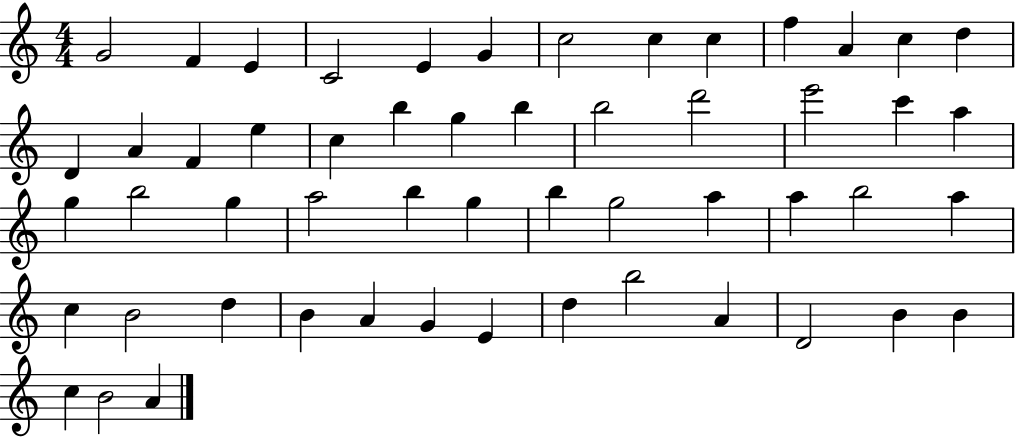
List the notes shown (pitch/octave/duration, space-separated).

G4/h F4/q E4/q C4/h E4/q G4/q C5/h C5/q C5/q F5/q A4/q C5/q D5/q D4/q A4/q F4/q E5/q C5/q B5/q G5/q B5/q B5/h D6/h E6/h C6/q A5/q G5/q B5/h G5/q A5/h B5/q G5/q B5/q G5/h A5/q A5/q B5/h A5/q C5/q B4/h D5/q B4/q A4/q G4/q E4/q D5/q B5/h A4/q D4/h B4/q B4/q C5/q B4/h A4/q